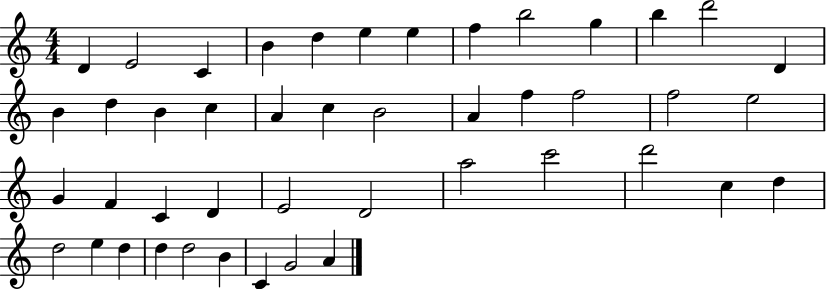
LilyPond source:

{
  \clef treble
  \numericTimeSignature
  \time 4/4
  \key c \major
  d'4 e'2 c'4 | b'4 d''4 e''4 e''4 | f''4 b''2 g''4 | b''4 d'''2 d'4 | \break b'4 d''4 b'4 c''4 | a'4 c''4 b'2 | a'4 f''4 f''2 | f''2 e''2 | \break g'4 f'4 c'4 d'4 | e'2 d'2 | a''2 c'''2 | d'''2 c''4 d''4 | \break d''2 e''4 d''4 | d''4 d''2 b'4 | c'4 g'2 a'4 | \bar "|."
}